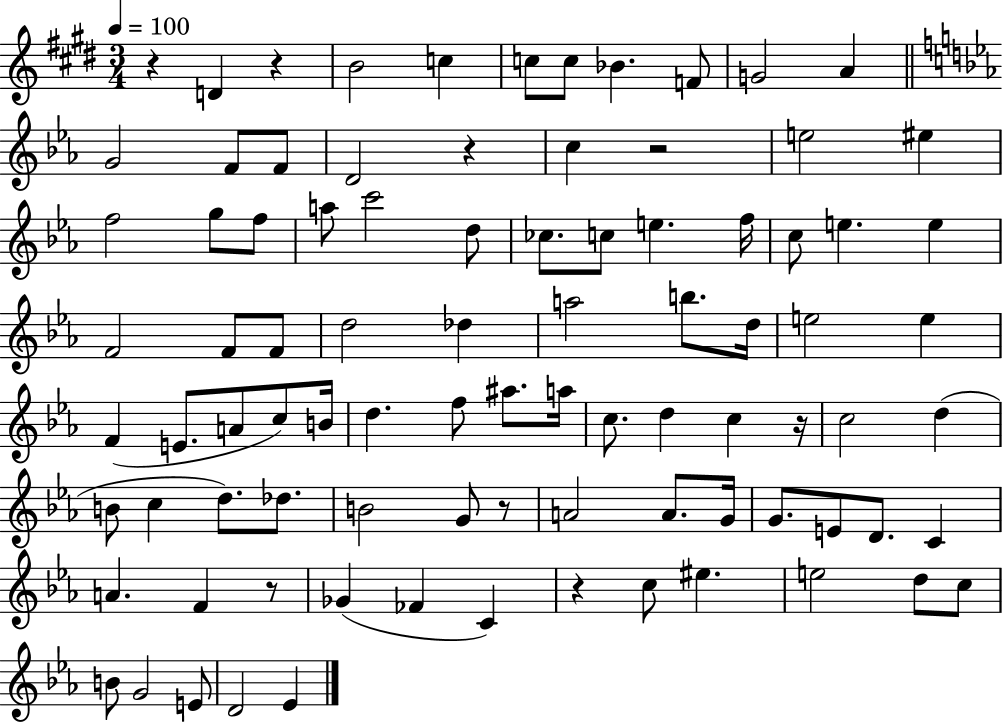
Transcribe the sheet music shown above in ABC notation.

X:1
T:
M:3/4
L:1/8
Q:1/4=100
K:E
z2 =D2 z2 | B4 =c2 | =c =c _B3 =F | =G4 A2 ||
K:Eb
G4 F F | D4 z2 | c2 z4 | =e4 ^e2 |
f4 g f | =a c'4 d | _c3/2 =c =e3 f/2 | c =e3 =e2 |
F4 F F | d4 _d2 | =a4 =b3/2 d/2 | =e4 =e2 |
(F2 =E3/2 =A c) =B/2 | d3 f ^a3/2 =a/2 | c3/2 d2 c2 z/2 | c4 (d2 |
=B c2 d3/2) _d3/2 | =B4 G z | =A4 =A3/2 G/2 | G3/2 =E D3/2 C2 |
=A3 F2 z | (_G2 _F2 C2) | z2 c ^e3 | =e4 d c |
=B G4 =E | D4 E2 |]